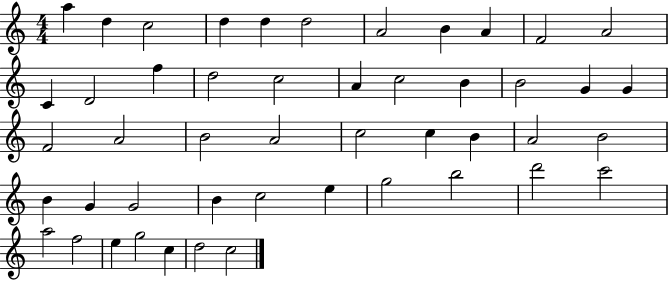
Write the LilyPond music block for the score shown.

{
  \clef treble
  \numericTimeSignature
  \time 4/4
  \key c \major
  a''4 d''4 c''2 | d''4 d''4 d''2 | a'2 b'4 a'4 | f'2 a'2 | \break c'4 d'2 f''4 | d''2 c''2 | a'4 c''2 b'4 | b'2 g'4 g'4 | \break f'2 a'2 | b'2 a'2 | c''2 c''4 b'4 | a'2 b'2 | \break b'4 g'4 g'2 | b'4 c''2 e''4 | g''2 b''2 | d'''2 c'''2 | \break a''2 f''2 | e''4 g''2 c''4 | d''2 c''2 | \bar "|."
}